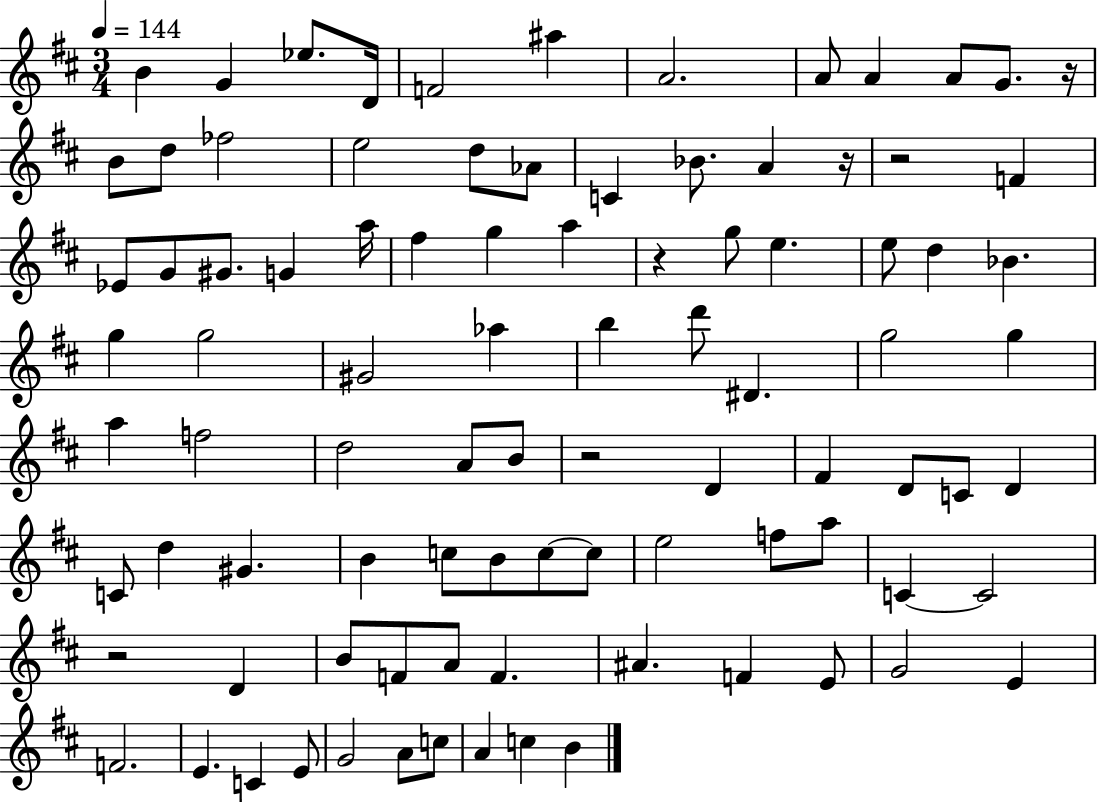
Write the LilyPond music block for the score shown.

{
  \clef treble
  \numericTimeSignature
  \time 3/4
  \key d \major
  \tempo 4 = 144
  b'4 g'4 ees''8. d'16 | f'2 ais''4 | a'2. | a'8 a'4 a'8 g'8. r16 | \break b'8 d''8 fes''2 | e''2 d''8 aes'8 | c'4 bes'8. a'4 r16 | r2 f'4 | \break ees'8 g'8 gis'8. g'4 a''16 | fis''4 g''4 a''4 | r4 g''8 e''4. | e''8 d''4 bes'4. | \break g''4 g''2 | gis'2 aes''4 | b''4 d'''8 dis'4. | g''2 g''4 | \break a''4 f''2 | d''2 a'8 b'8 | r2 d'4 | fis'4 d'8 c'8 d'4 | \break c'8 d''4 gis'4. | b'4 c''8 b'8 c''8~ c''8 | e''2 f''8 a''8 | c'4~ c'2 | \break r2 d'4 | b'8 f'8 a'8 f'4. | ais'4. f'4 e'8 | g'2 e'4 | \break f'2. | e'4. c'4 e'8 | g'2 a'8 c''8 | a'4 c''4 b'4 | \break \bar "|."
}